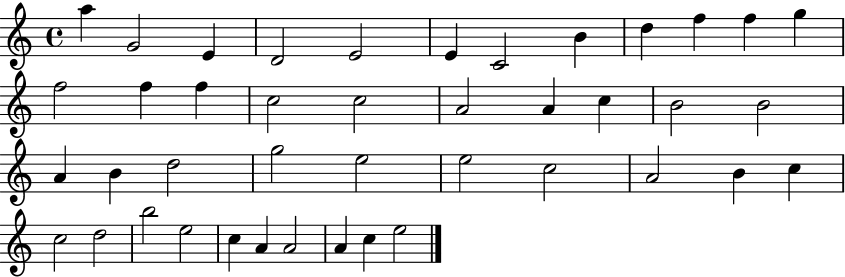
{
  \clef treble
  \time 4/4
  \defaultTimeSignature
  \key c \major
  a''4 g'2 e'4 | d'2 e'2 | e'4 c'2 b'4 | d''4 f''4 f''4 g''4 | \break f''2 f''4 f''4 | c''2 c''2 | a'2 a'4 c''4 | b'2 b'2 | \break a'4 b'4 d''2 | g''2 e''2 | e''2 c''2 | a'2 b'4 c''4 | \break c''2 d''2 | b''2 e''2 | c''4 a'4 a'2 | a'4 c''4 e''2 | \break \bar "|."
}